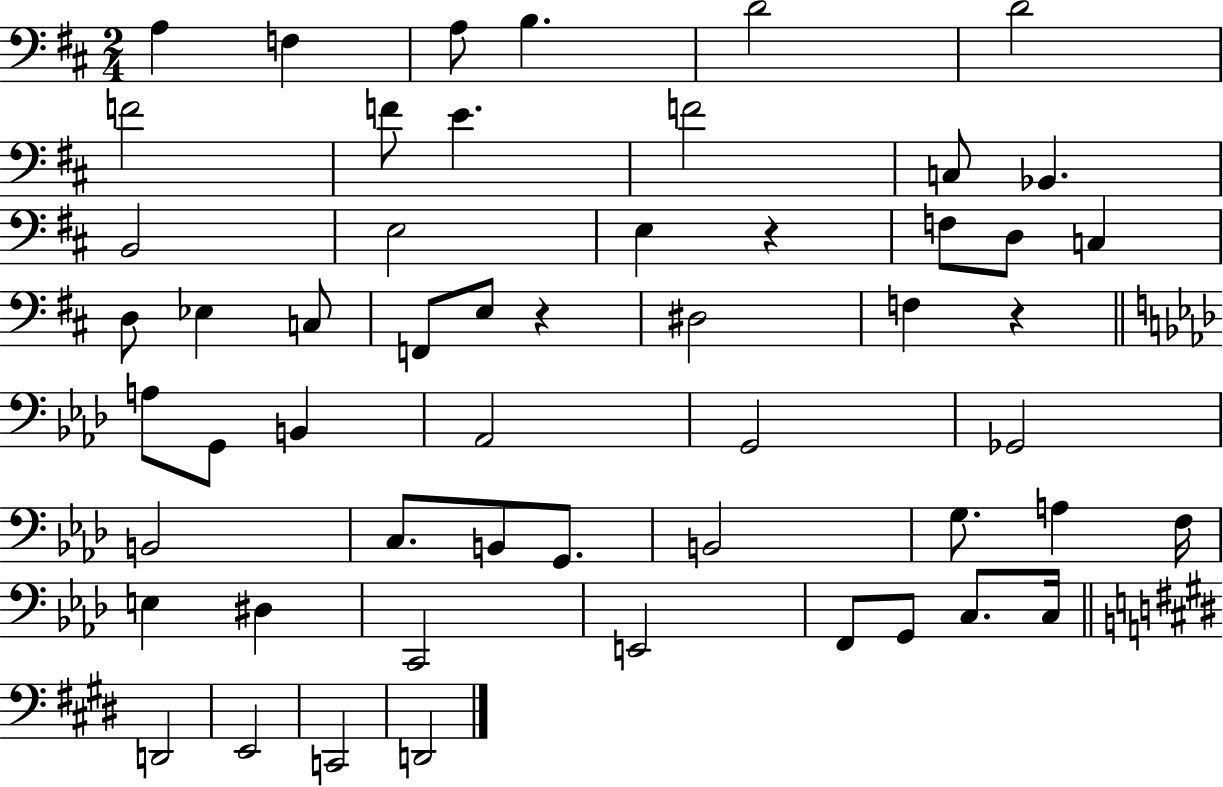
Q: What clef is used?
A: bass